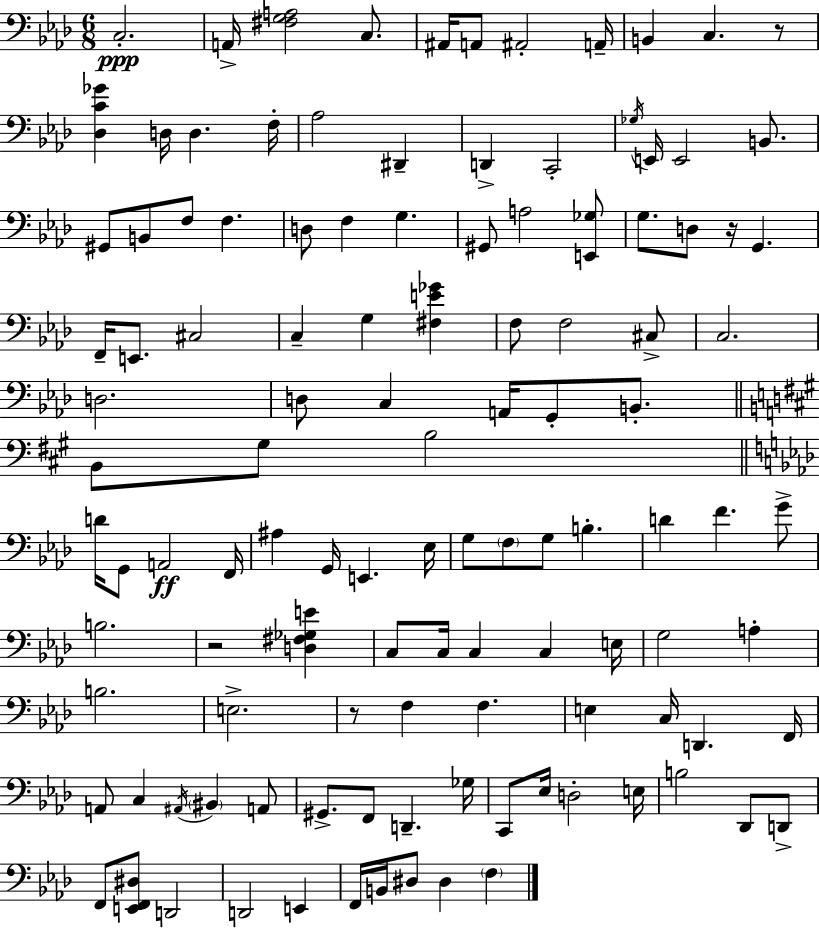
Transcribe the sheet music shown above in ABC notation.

X:1
T:
M:6/8
L:1/8
K:Ab clef=bass
!ppp!.C,6 | !accent!=A,,/2 [^F,G,=A,]4 C,3/2 | ^A,,/2 =A,, .^A,,4 !tenuto!=A,,/2 | =B,,2 C,3 z |
[D,C_G]2 =D,/2 =D,3 .F,/2 | A,4 !tenuto!^D,,2 | !accent!=D,,2 .C,,4 | {/_G,/2} =E,,/2 =E,,4 =B,,3/2 |
^G,, =B,, F, F,3 | =D, F,2 G,3 | ^G,, =A,4 [=E,,_G,] | G,3/2 =D, z/2 G,,3 |
!tenuto!F,,/2 =E,,3/2 ^C,4 | !tenuto!C,2 G,2 [^F,=E_G]2 | F, F,4 !accent!^C, | C,6 |
=D,6 | =D, C,2 =A,,/2 .G,, .=B,,3/2 ||
K:A clef=bass
B,, G, B,4 ||
K:Ab clef=bass
=D/2 G,, !ff!=A,,4 F,,/2 | ^A,2 G,,/2 =E,,3 _E,/2 | G, F, G, .=B,3 | =D2 F3 !accent!G |
=B,6 | z4 [=D,^F,_G,=E]2 | C, C,/2 C,2 C,2 =E,/2 | G,4 .=A,2 |
=B,6 | !accent!=E,6 | z F,2 F,3 | =E,2 C,/2 =D,,3 F,,/2 |
=A,, C,2 {/^A,,/2} ^B,,2 =A,, | !accent!^G,,3/2 F,, !tenuto!=D,,3 _G,/2 | C,, E,/2 .=D,4 =E,/2 | =B,4 D,, !accent!=D,, |
F,, [=E,,F,,^D,] =D,,4 | =D,,4 =E,,2 | F,,/2 =B,,/2 ^D, ^D,2 F,2 |]